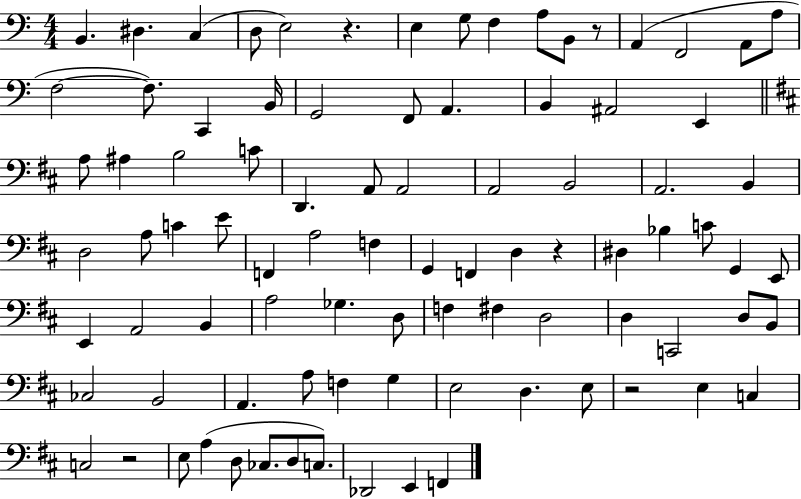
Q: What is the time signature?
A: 4/4